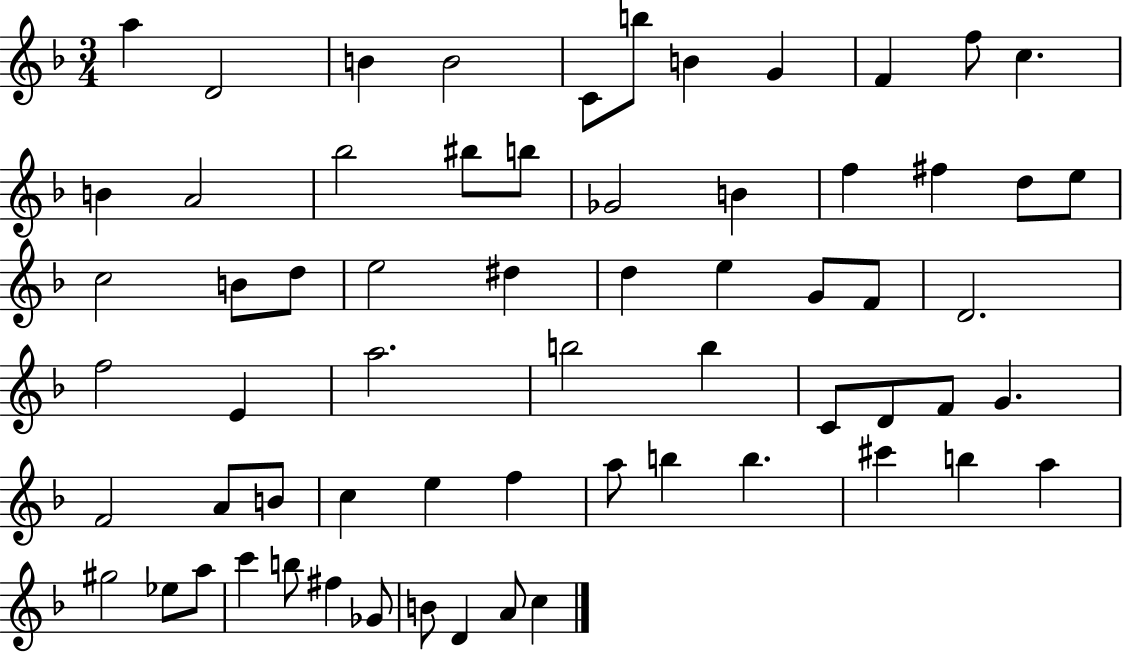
X:1
T:
M:3/4
L:1/8
K:F
a2 D4 | =B2 =B4 | C =b =B2 G2 | F2 f c3 |
=B2 A4 | b4 ^b =b | _G4 =B2 | f2 ^f2 d e |
c4 =B d | e4 ^d2 | d2 e2 G F | D6 |
f4 E2 | a6 | =b4 =b2 | C D F G3 |
F4 A =B | c2 e2 f2 | a =b2 =b3 | ^c'2 =b2 a2 |
^g4 _e a | c'2 =b ^f2 _G | =B D2 A c2 |]